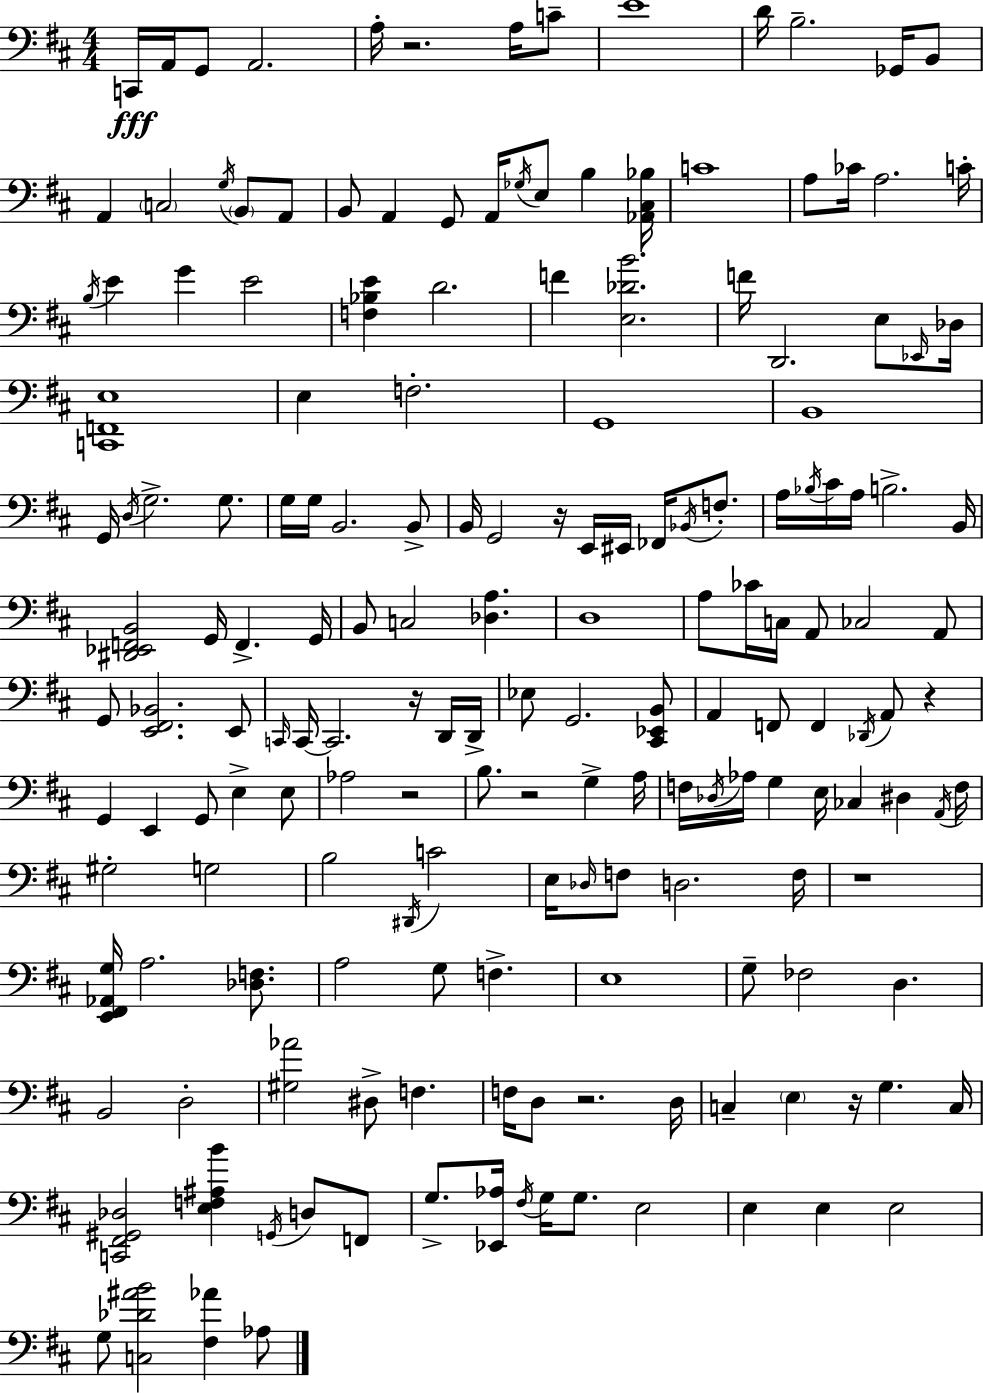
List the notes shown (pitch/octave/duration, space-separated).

C2/s A2/s G2/e A2/h. A3/s R/h. A3/s C4/e E4/w D4/s B3/h. Gb2/s B2/e A2/q C3/h {G3/s} B2/e A2/e B2/e A2/q G2/e A2/s {Gb3/s} E3/e B3/q [Ab2,C#3,Bb3]/s C4/w A3/e Cb4/s A3/h. C4/s {B3/s} E4/q G4/q E4/h [F3,Bb3,E4]/q D4/h. F4/q [E3,Db4,B4]/h. F4/s D2/h. E3/e {Eb2/s} Db3/s [C2,F2,E3]/w E3/q F3/h. G2/w B2/w G2/s {D3/s} G3/h. G3/e. G3/s G3/s B2/h. B2/e B2/s G2/h R/s E2/s E#2/s Fb2/s {Bb2/s} F3/e. A3/s {Bb3/s} C#4/s A3/s B3/h. B2/s [D#2,Eb2,F2,B2]/h G2/s F2/q. G2/s B2/e C3/h [Db3,A3]/q. D3/w A3/e Cb4/s C3/s A2/e Cb3/h A2/e G2/e [E2,F#2,Bb2]/h. E2/e {C2/s} C2/s C2/h. R/s D2/s D2/s Eb3/e G2/h. [C#2,Eb2,B2]/e A2/q F2/e F2/q {Db2/s} A2/e R/q G2/q E2/q G2/e E3/q E3/e Ab3/h R/h B3/e. R/h G3/q A3/s F3/s {Db3/s} Ab3/s G3/q E3/s Cb3/q D#3/q {A2/s} F3/s G#3/h G3/h B3/h {D#2/s} C4/h E3/s {Db3/s} F3/e D3/h. F3/s R/w [E2,F#2,Ab2,G3]/s A3/h. [Db3,F3]/e. A3/h G3/e F3/q. E3/w G3/e Fb3/h D3/q. B2/h D3/h [G#3,Ab4]/h D#3/e F3/q. F3/s D3/e R/h. D3/s C3/q E3/q R/s G3/q. C3/s [C2,F#2,G#2,Db3]/h [E3,F3,A#3,B4]/q {G2/s} D3/e F2/e G3/e. [Eb2,Ab3]/s {F#3/s} G3/s G3/e. E3/h E3/q E3/q E3/h G3/e [C3,Db4,A#4,B4]/h [F#3,Ab4]/q Ab3/e